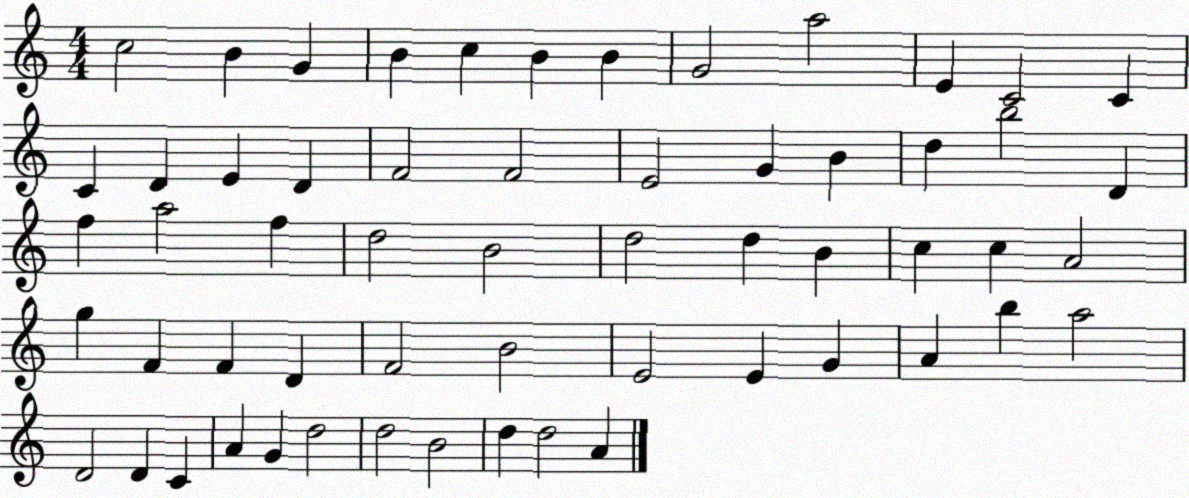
X:1
T:
M:4/4
L:1/8
K:C
c4 B2 G2 | B2 c2 B2 B2 | G4 a4 | E2 C4 C2 |
C2 D2 E2 D2 | F4 F4 | E4 G2 B2 | d2 b4 D2 |
f2 a4 f2 | d4 B4 | d4 d2 B2 | c2 c2 A4 |
g2 F2 F2 D2 | F4 B4 | E4 E2 G2 | A2 b2 a4 |
D4 D2 C2 | A2 G2 d4 | d4 B4 | d2 d4 A2 |]